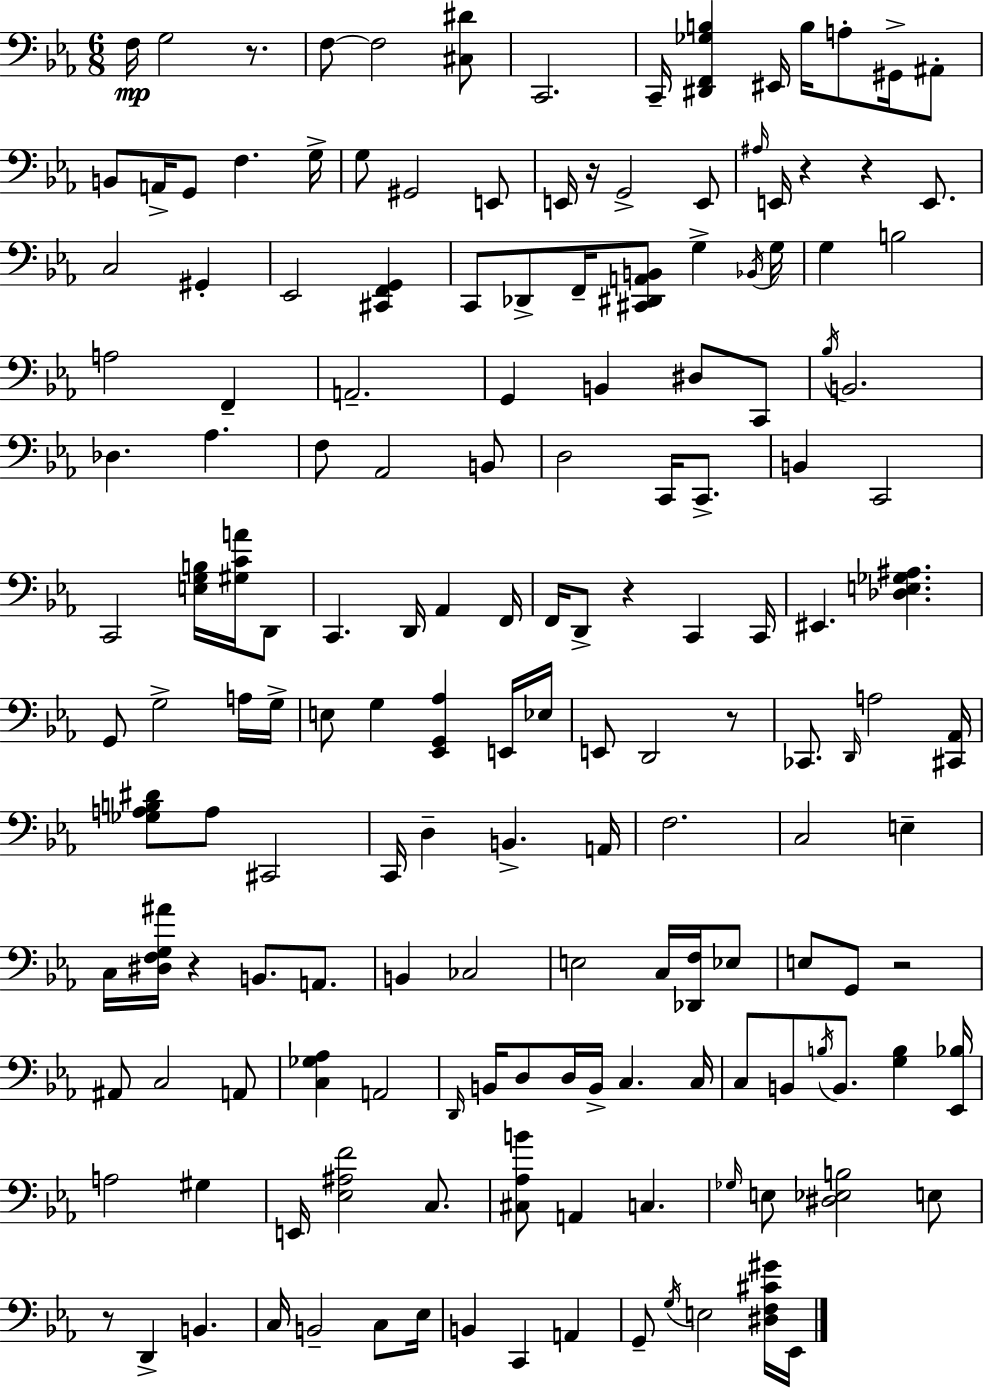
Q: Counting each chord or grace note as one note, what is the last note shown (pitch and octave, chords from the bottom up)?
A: Eb2